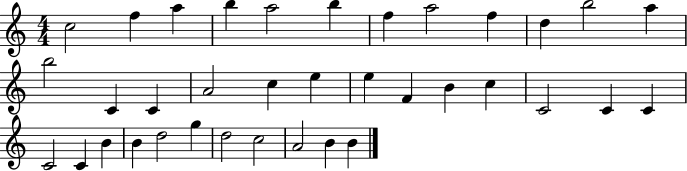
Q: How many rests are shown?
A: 0